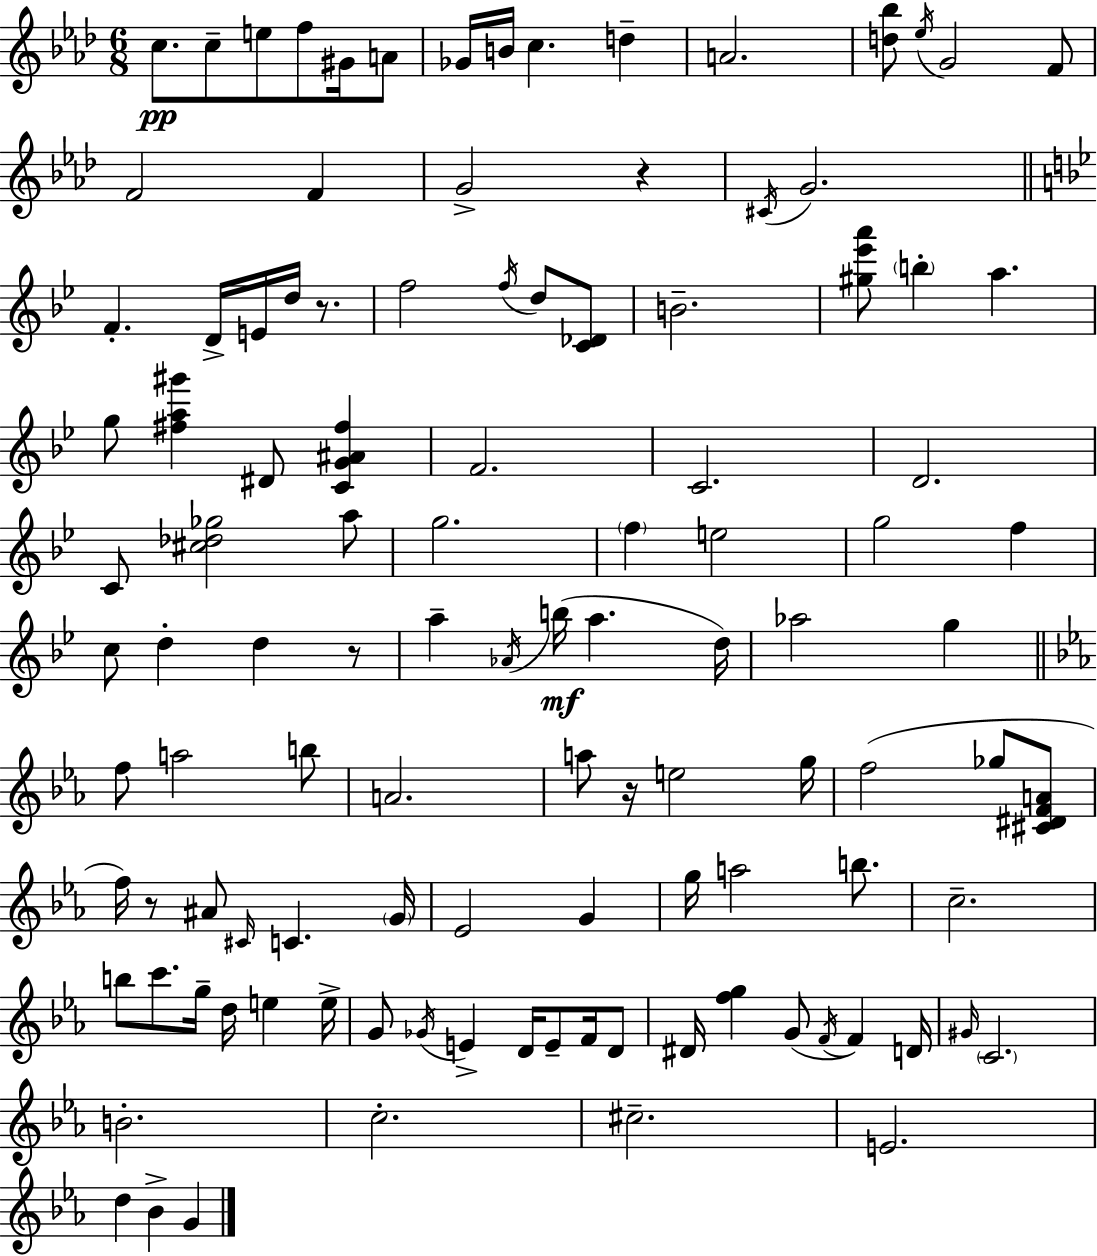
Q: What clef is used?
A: treble